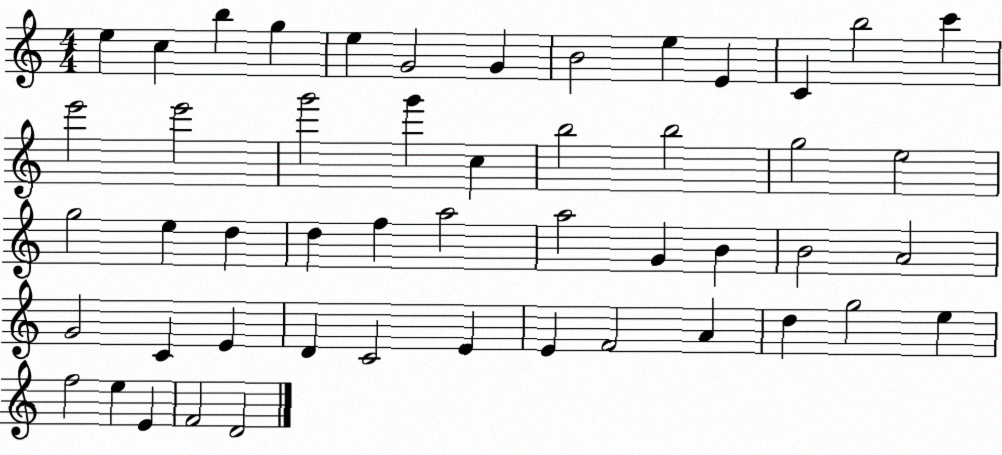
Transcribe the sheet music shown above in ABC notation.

X:1
T:
M:4/4
L:1/8
K:C
e2 c2 b2 g2 | e2 G4 G2 | B4 e2 E2 | C2 b4 c'2 |
e'4 e'4 | g'4 g'2 c2 | b4 b4 | g4 e4 |
g4 e2 d2 | d2 f2 a4 | a4 G2 B2 | B4 A4 |
G4 C2 E2 | D2 C4 E2 | E2 F4 A2 | d2 g4 e2 |
f4 e2 E2 | F4 D4 |]